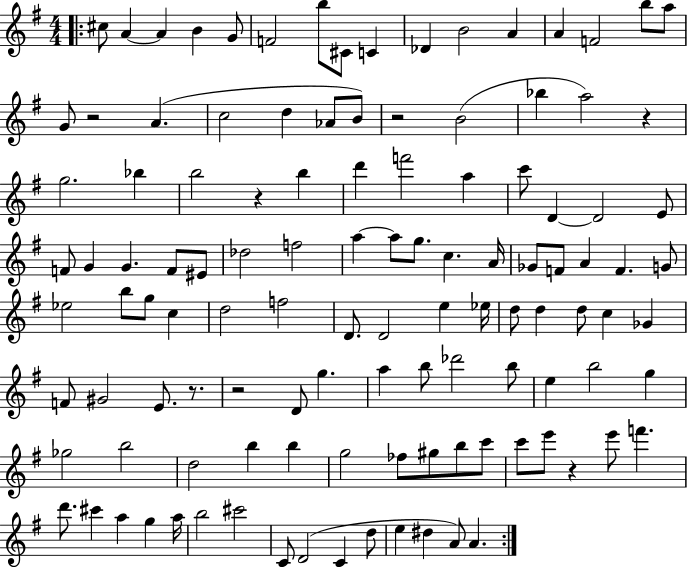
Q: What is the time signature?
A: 4/4